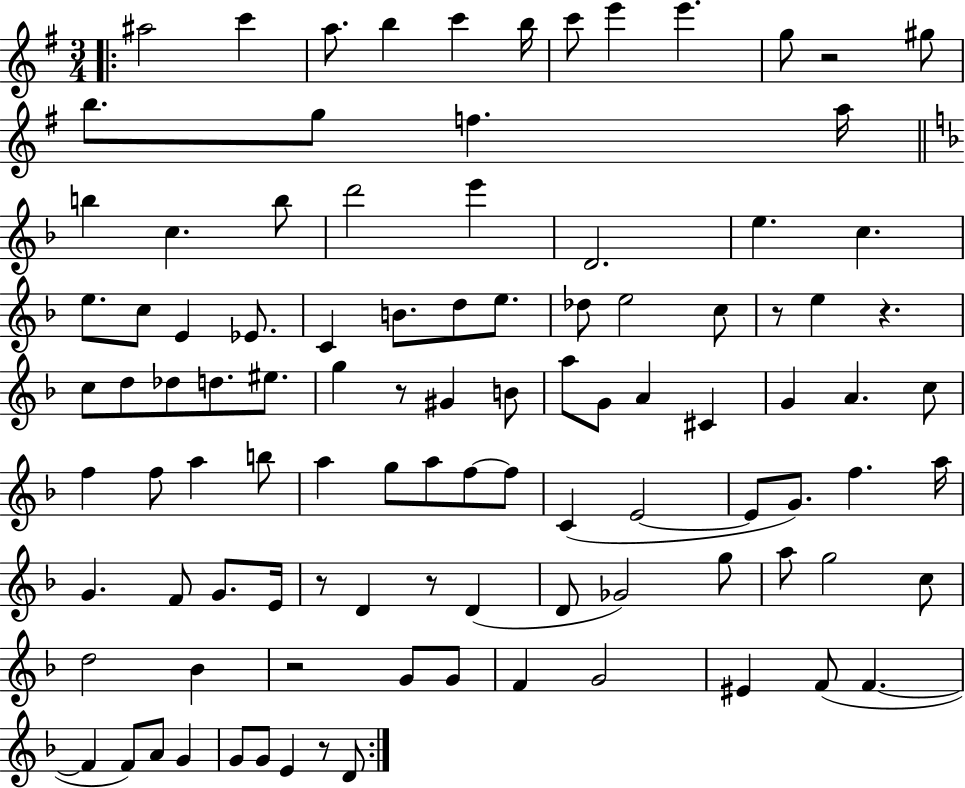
A#5/h C6/q A5/e. B5/q C6/q B5/s C6/e E6/q E6/q. G5/e R/h G#5/e B5/e. G5/e F5/q. A5/s B5/q C5/q. B5/e D6/h E6/q D4/h. E5/q. C5/q. E5/e. C5/e E4/q Eb4/e. C4/q B4/e. D5/e E5/e. Db5/e E5/h C5/e R/e E5/q R/q. C5/e D5/e Db5/e D5/e. E#5/e. G5/q R/e G#4/q B4/e A5/e G4/e A4/q C#4/q G4/q A4/q. C5/e F5/q F5/e A5/q B5/e A5/q G5/e A5/e F5/e F5/e C4/q E4/h E4/e G4/e. F5/q. A5/s G4/q. F4/e G4/e. E4/s R/e D4/q R/e D4/q D4/e Gb4/h G5/e A5/e G5/h C5/e D5/h Bb4/q R/h G4/e G4/e F4/q G4/h E#4/q F4/e F4/q. F4/q F4/e A4/e G4/q G4/e G4/e E4/q R/e D4/e